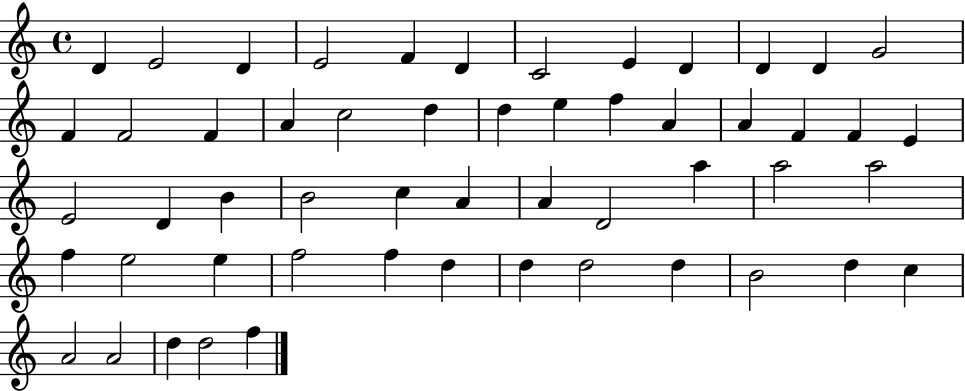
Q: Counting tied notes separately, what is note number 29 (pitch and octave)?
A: B4